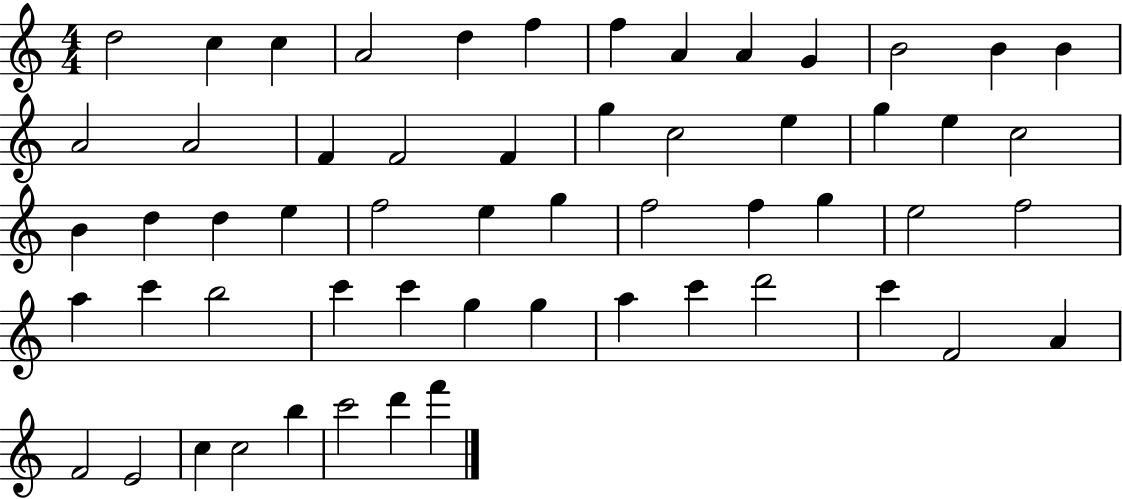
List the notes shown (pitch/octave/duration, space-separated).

D5/h C5/q C5/q A4/h D5/q F5/q F5/q A4/q A4/q G4/q B4/h B4/q B4/q A4/h A4/h F4/q F4/h F4/q G5/q C5/h E5/q G5/q E5/q C5/h B4/q D5/q D5/q E5/q F5/h E5/q G5/q F5/h F5/q G5/q E5/h F5/h A5/q C6/q B5/h C6/q C6/q G5/q G5/q A5/q C6/q D6/h C6/q F4/h A4/q F4/h E4/h C5/q C5/h B5/q C6/h D6/q F6/q